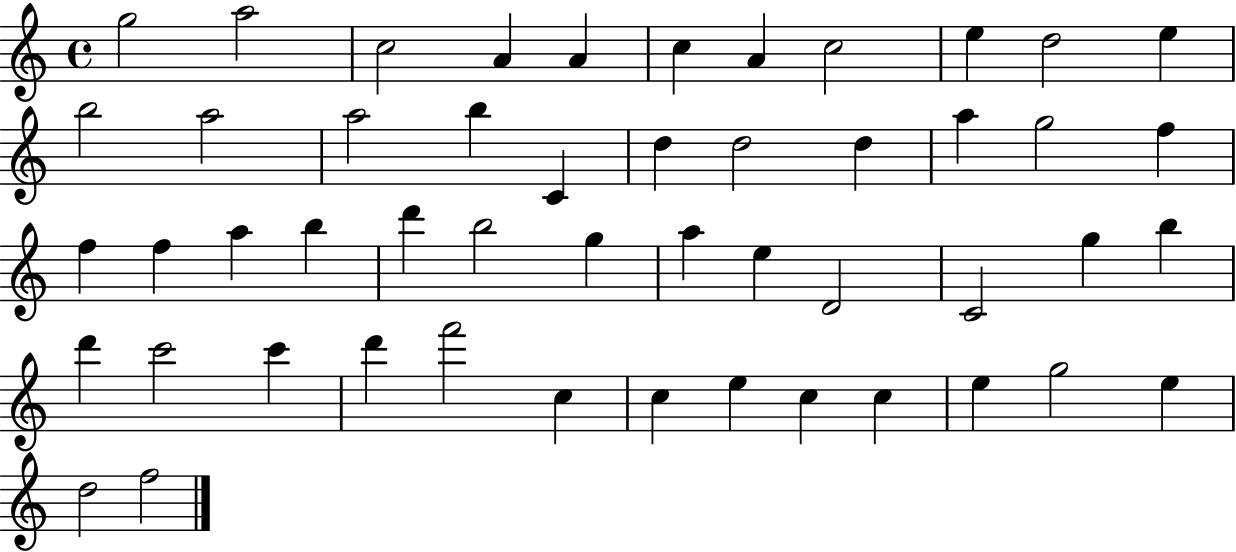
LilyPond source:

{
  \clef treble
  \time 4/4
  \defaultTimeSignature
  \key c \major
  g''2 a''2 | c''2 a'4 a'4 | c''4 a'4 c''2 | e''4 d''2 e''4 | \break b''2 a''2 | a''2 b''4 c'4 | d''4 d''2 d''4 | a''4 g''2 f''4 | \break f''4 f''4 a''4 b''4 | d'''4 b''2 g''4 | a''4 e''4 d'2 | c'2 g''4 b''4 | \break d'''4 c'''2 c'''4 | d'''4 f'''2 c''4 | c''4 e''4 c''4 c''4 | e''4 g''2 e''4 | \break d''2 f''2 | \bar "|."
}